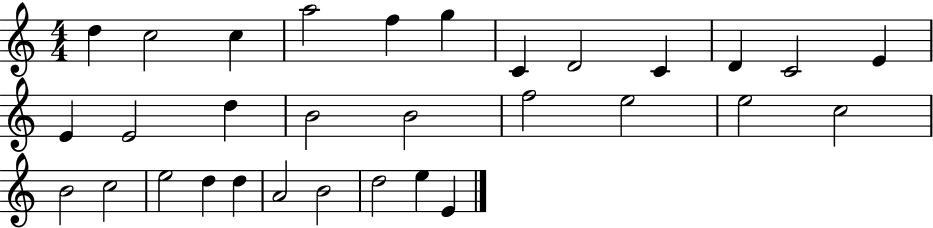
X:1
T:
M:4/4
L:1/8
K:C
d2 c4 c2 | a4 f2 g2 | C2 D4 C2 | D2 C4 E2 |
E2 E4 d2 | B4 B4 | f4 e4 | e4 c4 |
B4 c4 | e4 d2 d2 | A4 B4 | d4 e2 E2 |]